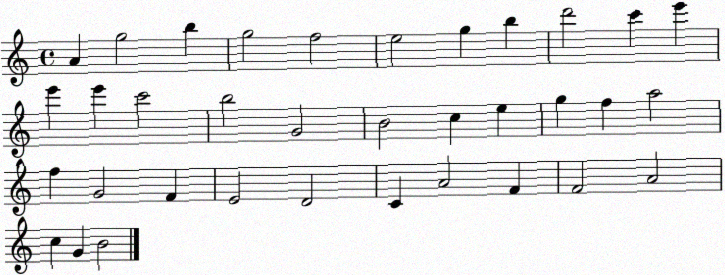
X:1
T:
M:C
L:1/8
K:C
A2 g4 b2 | g4 f4 | e4 g2 b2 | d'4 c'2 e'2 |
e'2 e'2 c'4 | b4 G4 | B4 c2 e2 | g2 f2 a4 |
f2 G4 F2 | E4 D4 | C2 A4 F2 | F4 A4 |
c2 G2 B4 |]